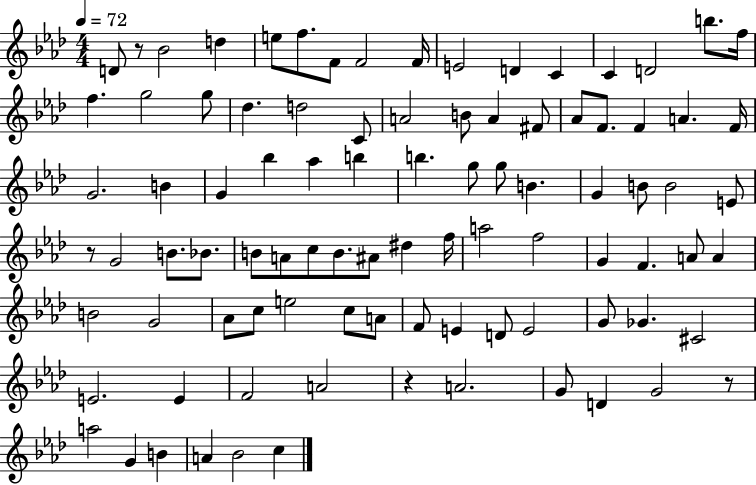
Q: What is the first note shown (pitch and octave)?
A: D4